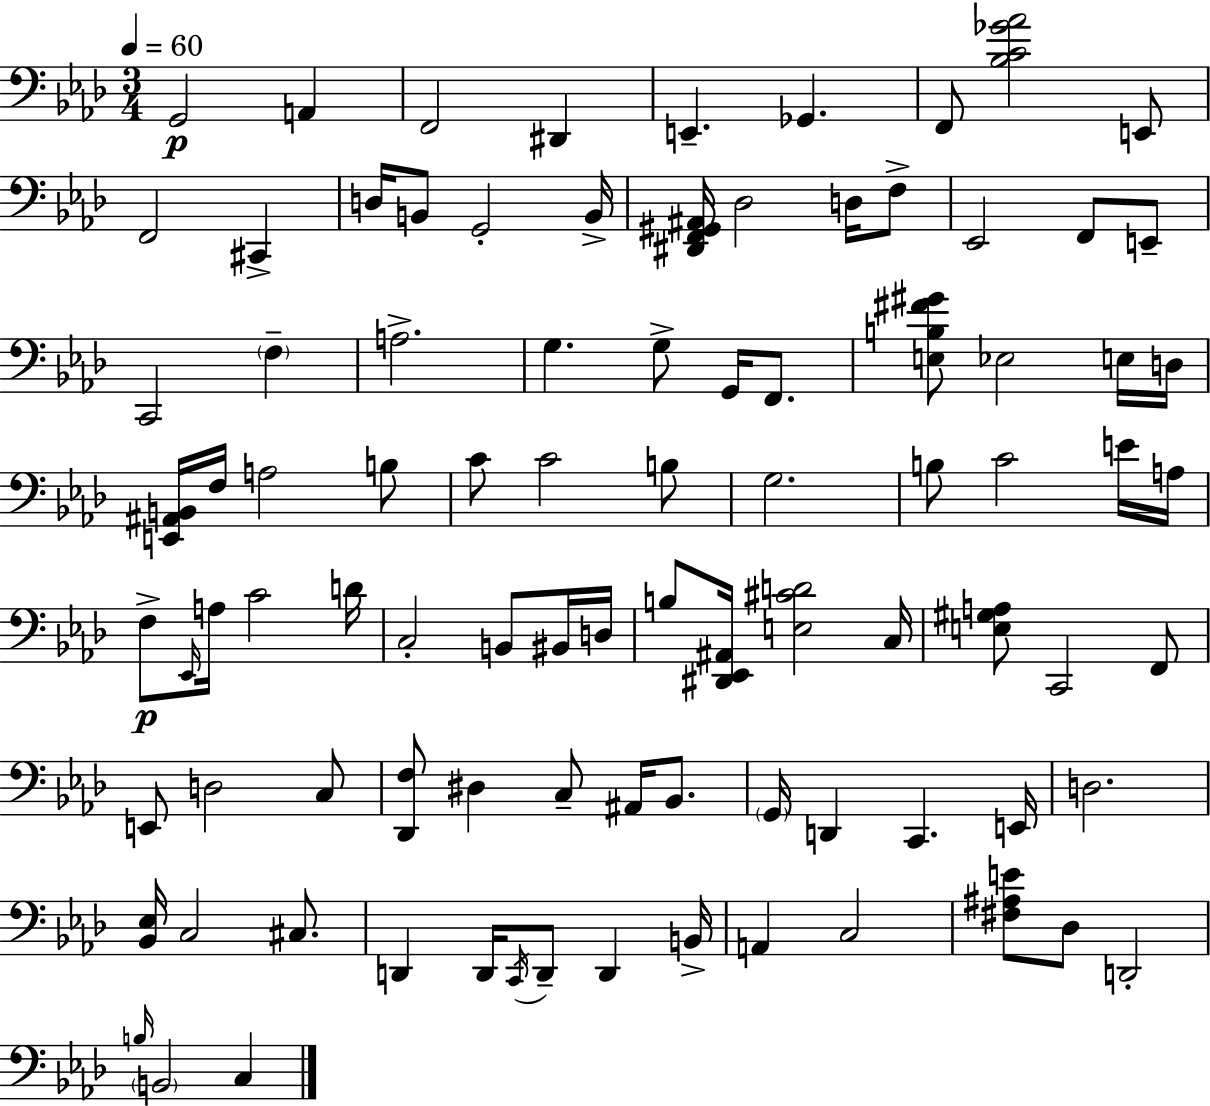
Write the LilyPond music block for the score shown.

{
  \clef bass
  \numericTimeSignature
  \time 3/4
  \key aes \major
  \tempo 4 = 60
  g,2\p a,4 | f,2 dis,4 | e,4.-- ges,4. | f,8 <bes c' ges' aes'>2 e,8 | \break f,2 cis,4-> | d16 b,8 g,2-. b,16-> | <dis, f, gis, ais,>16 des2 d16 f8-> | ees,2 f,8 e,8-- | \break c,2 \parenthesize f4-- | a2.-> | g4. g8-> g,16 f,8. | <e b fis' gis'>8 ees2 e16 d16 | \break <e, ais, b,>16 f16 a2 b8 | c'8 c'2 b8 | g2. | b8 c'2 e'16 a16 | \break f8->\p \grace { ees,16 } a16 c'2 d'16 | c2-. b,8 bis,16 d16 | b8 <dis, ees, ais,>16 <e cis' d'>2 c16 | <e gis a>8 c,2 f,8 | \break e,8 d2 c8 | <des, f>8 dis4 c8-- ais,16 bes,8. | \parenthesize g,16 d,4 c,4. e,16 | d2. | \break <bes, ees>16 c2 cis8. | d,4 d,16 \acciaccatura { c,16 } d,8-- d,4 b,16-> | a,4 c2 | <fis ais e'>8 des8 d,2-. | \break \grace { b16 } \parenthesize b,2 c4 | \bar "|."
}